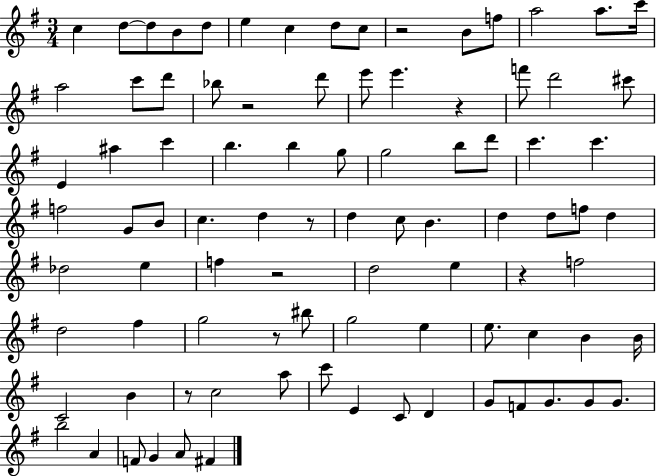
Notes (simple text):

C5/q D5/e D5/e B4/e D5/e E5/q C5/q D5/e C5/e R/h B4/e F5/e A5/h A5/e. C6/s A5/h C6/e D6/e Bb5/e R/h D6/e E6/e E6/q. R/q F6/e D6/h C#6/e E4/q A#5/q C6/q B5/q. B5/q G5/e G5/h B5/e D6/e C6/q. C6/q. F5/h G4/e B4/e C5/q. D5/q R/e D5/q C5/e B4/q. D5/q D5/e F5/e D5/q Db5/h E5/q F5/q R/h D5/h E5/q R/q F5/h D5/h F#5/q G5/h R/e B#5/e G5/h E5/q E5/e. C5/q B4/q B4/s C4/h B4/q R/e C5/h A5/e C6/e E4/q C4/e D4/q G4/e F4/e G4/e. G4/e G4/e. B5/h A4/q F4/e G4/q A4/e F#4/q